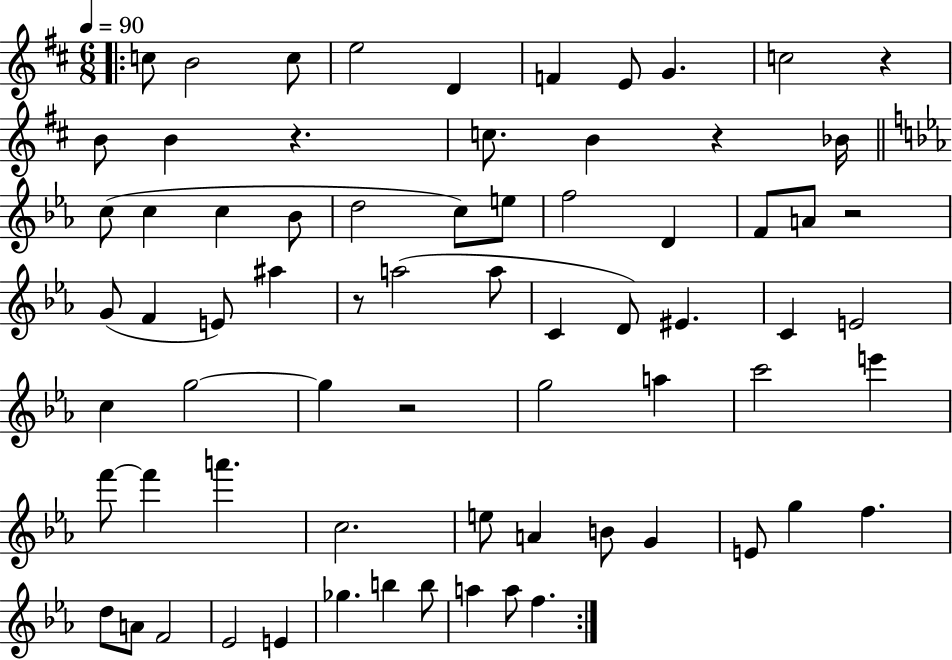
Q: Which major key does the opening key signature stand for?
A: D major